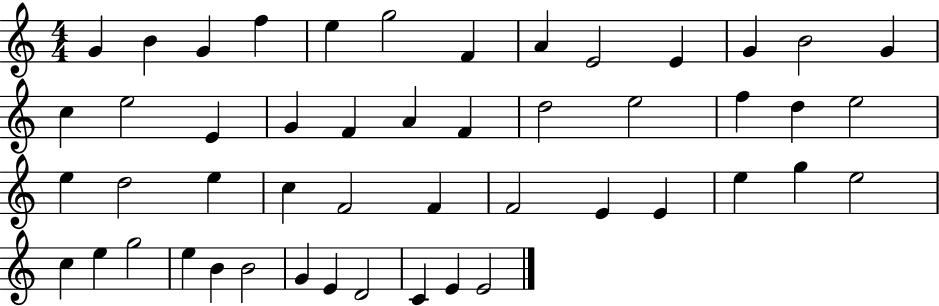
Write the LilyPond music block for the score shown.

{
  \clef treble
  \numericTimeSignature
  \time 4/4
  \key c \major
  g'4 b'4 g'4 f''4 | e''4 g''2 f'4 | a'4 e'2 e'4 | g'4 b'2 g'4 | \break c''4 e''2 e'4 | g'4 f'4 a'4 f'4 | d''2 e''2 | f''4 d''4 e''2 | \break e''4 d''2 e''4 | c''4 f'2 f'4 | f'2 e'4 e'4 | e''4 g''4 e''2 | \break c''4 e''4 g''2 | e''4 b'4 b'2 | g'4 e'4 d'2 | c'4 e'4 e'2 | \break \bar "|."
}